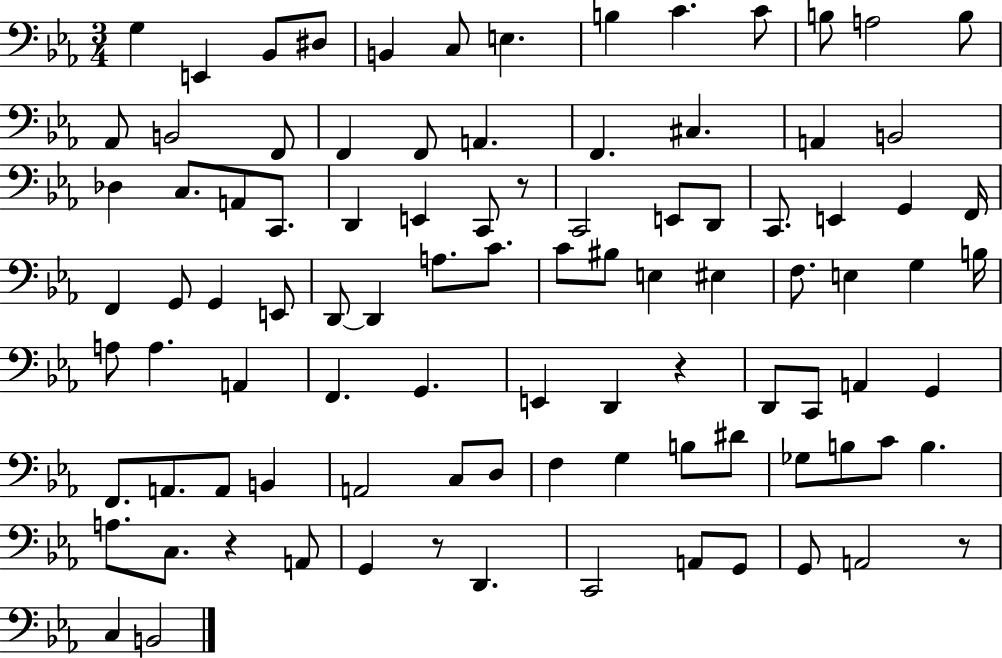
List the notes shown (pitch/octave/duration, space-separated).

G3/q E2/q Bb2/e D#3/e B2/q C3/e E3/q. B3/q C4/q. C4/e B3/e A3/h B3/e Ab2/e B2/h F2/e F2/q F2/e A2/q. F2/q. C#3/q. A2/q B2/h Db3/q C3/e. A2/e C2/e. D2/q E2/q C2/e R/e C2/h E2/e D2/e C2/e. E2/q G2/q F2/s F2/q G2/e G2/q E2/e D2/e D2/q A3/e. C4/e. C4/e B#3/e E3/q E#3/q F3/e. E3/q G3/q B3/s A3/e A3/q. A2/q F2/q. G2/q. E2/q D2/q R/q D2/e C2/e A2/q G2/q F2/e. A2/e. A2/e B2/q A2/h C3/e D3/e F3/q G3/q B3/e D#4/e Gb3/e B3/e C4/e B3/q. A3/e. C3/e. R/q A2/e G2/q R/e D2/q. C2/h A2/e G2/e G2/e A2/h R/e C3/q B2/h